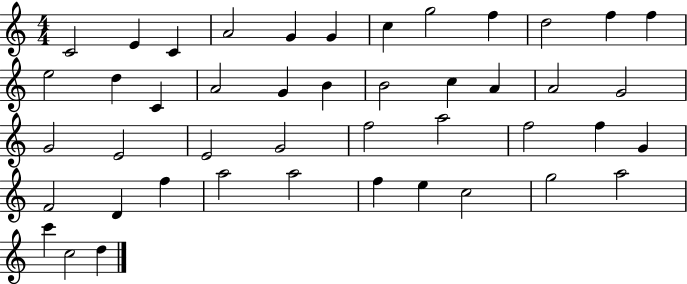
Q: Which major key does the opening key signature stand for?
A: C major